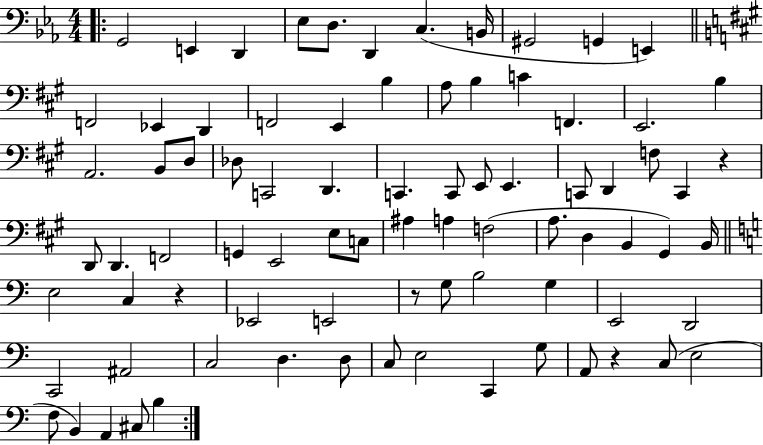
{
  \clef bass
  \numericTimeSignature
  \time 4/4
  \key ees \major
  \repeat volta 2 { \bar ".|:" g,2 e,4 d,4 | ees8 d8. d,4 c4.( b,16 | gis,2 g,4 e,4) | \bar "||" \break \key a \major f,2 ees,4 d,4 | f,2 e,4 b4 | a8 b4 c'4 f,4. | e,2. b4 | \break a,2. b,8 d8 | des8 c,2 d,4. | c,4. c,8 e,8 e,4. | c,8 d,4 f8 c,4 r4 | \break d,8 d,4. f,2 | g,4 e,2 e8 c8 | ais4 a4 f2( | a8. d4 b,4 gis,4) b,16 | \break \bar "||" \break \key a \minor e2 c4 r4 | ees,2 e,2 | r8 g8 b2 g4 | e,2 d,2 | \break c,2 ais,2 | c2 d4. d8 | c8 e2 c,4 g8 | a,8 r4 c8( e2 | \break f8 b,4) a,4 cis8 b4 | }
}